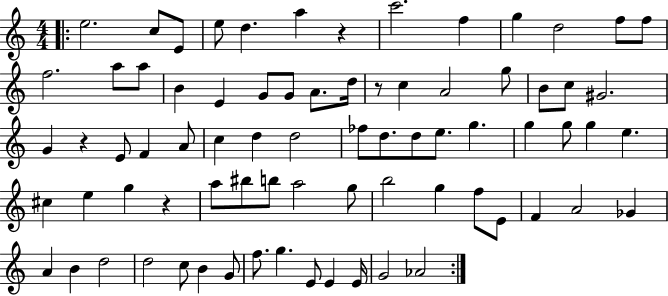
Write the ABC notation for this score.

X:1
T:
M:4/4
L:1/8
K:C
|: e6 c E | e d3 a2 z2 | c'6 f2 | g2 d4 f f |
f6 a a | B2 E2 G G A3/2 d/2 | z c2 A4 g | B c ^G6 |
G2 z2 E F2 A | c2 d2 d4 | _f d3/2 d e3/2 g3 | g2 g g2 e3 |
^c2 e2 g2 z2 | a ^b =b a4 g | b4 g2 f E | F2 A4 _G2 |
A2 B2 d4 | d4 c B2 G | f3/2 g3 E E2 E/2 | G4 _A4 :|